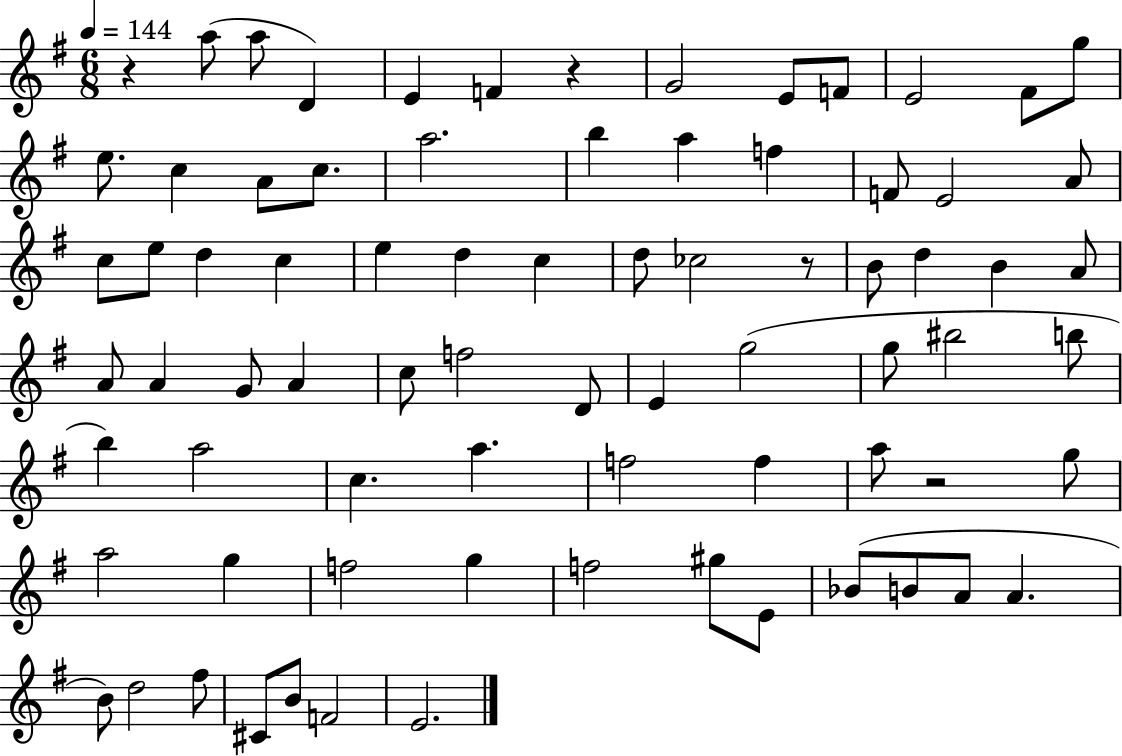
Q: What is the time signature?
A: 6/8